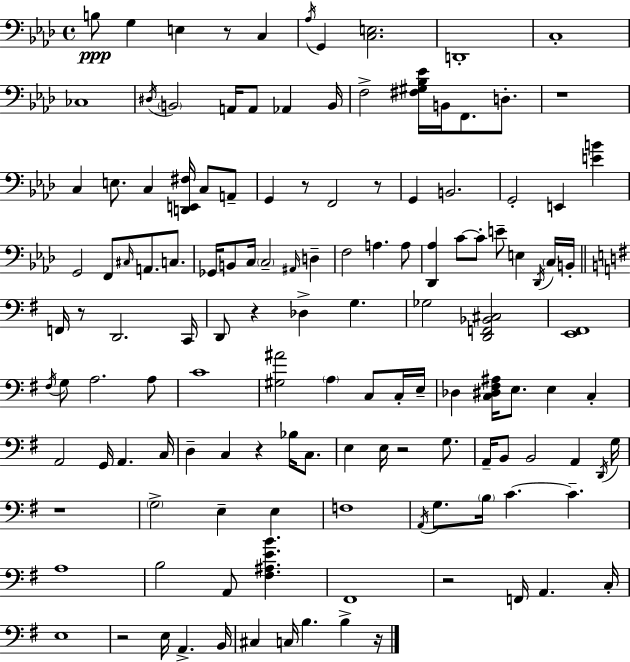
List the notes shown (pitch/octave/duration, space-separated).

B3/e G3/q E3/q R/e C3/q {Ab3/s} G2/q [C3,E3]/h. D2/w C3/w Cb3/w {D#3/s} B2/h A2/s A2/e Ab2/q B2/s F3/h [F#3,G#3,Bb3,Eb4]/s B2/s F2/e. D3/e. R/w C3/q E3/e. C3/q [D2,E2,F#3]/s C3/e A2/e G2/q R/e F2/h R/e G2/q B2/h. G2/h E2/q [E4,B4]/q G2/h F2/e {C#3/s} A2/e. C3/e. Gb2/s B2/e C3/s C3/h {A#2/s} D3/q F3/h A3/q. A3/e [Db2,Ab3]/q C4/e C4/e E4/e E3/q {Db2/s} C3/s B2/s F2/s R/e D2/h. C2/s D2/e R/q Db3/q G3/q. Gb3/h [D2,F2,Bb2,C#3]/h [E2,F#2]/w {F#3/s} G3/e A3/h. A3/e C4/w [G#3,A#4]/h A3/q C3/e C3/s E3/s Db3/q [C3,D#3,F#3,A#3]/s E3/e. E3/q C3/q A2/h G2/s A2/q. C3/s D3/q C3/q R/q Bb3/s C3/e. E3/q E3/s R/h G3/e. A2/s B2/e B2/h A2/q {D2/s} G3/s R/w G3/h E3/q E3/q F3/w {A2/s} G3/e. B3/s C4/q. C4/q. A3/w B3/h A2/e [F#3,A#3,E4,B4]/q. F#2/w R/h F2/s A2/q. C3/s E3/w R/h E3/s A2/q. B2/s C#3/q C3/s B3/q. B3/q R/s